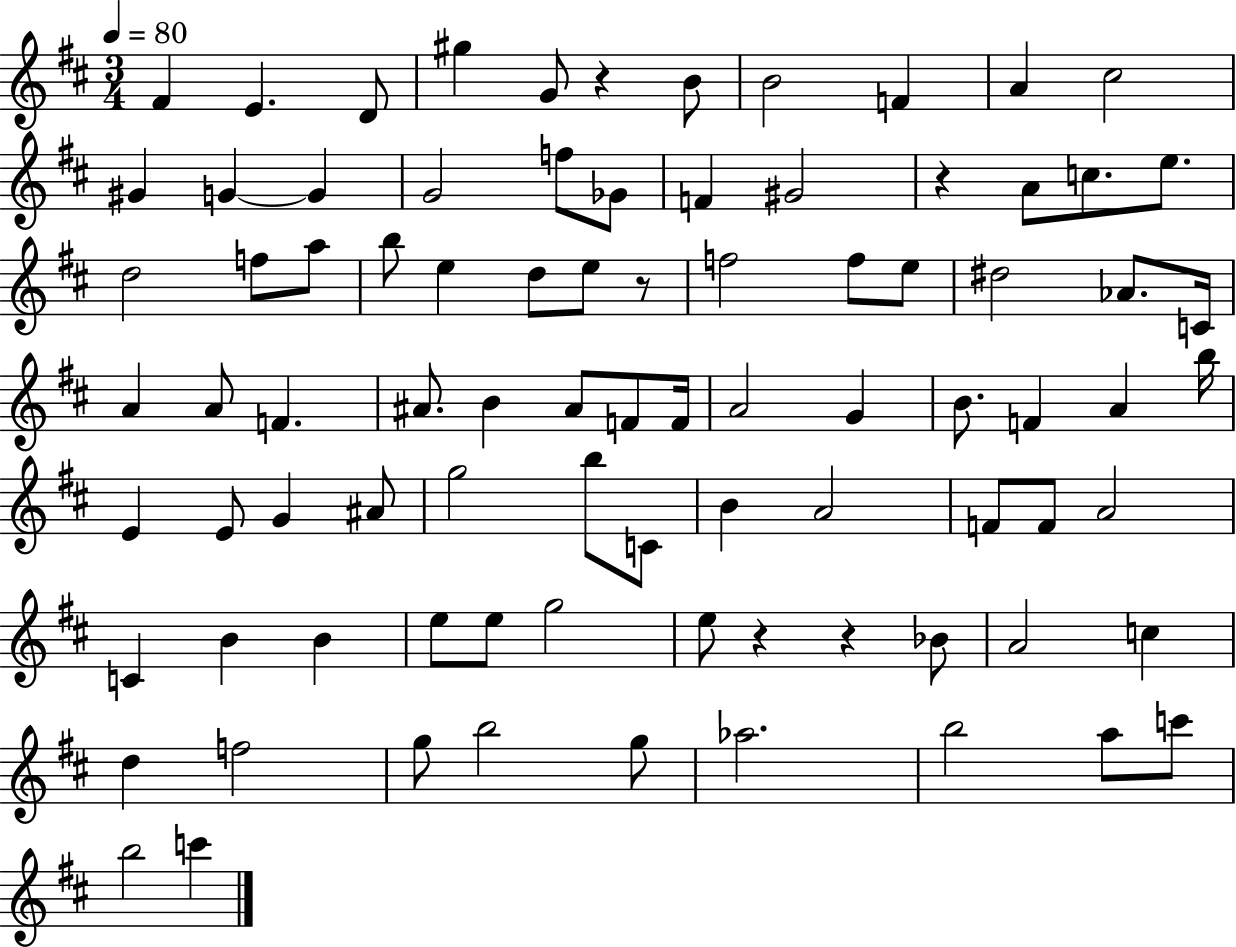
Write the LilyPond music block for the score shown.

{
  \clef treble
  \numericTimeSignature
  \time 3/4
  \key d \major
  \tempo 4 = 80
  fis'4 e'4. d'8 | gis''4 g'8 r4 b'8 | b'2 f'4 | a'4 cis''2 | \break gis'4 g'4~ g'4 | g'2 f''8 ges'8 | f'4 gis'2 | r4 a'8 c''8. e''8. | \break d''2 f''8 a''8 | b''8 e''4 d''8 e''8 r8 | f''2 f''8 e''8 | dis''2 aes'8. c'16 | \break a'4 a'8 f'4. | ais'8. b'4 ais'8 f'8 f'16 | a'2 g'4 | b'8. f'4 a'4 b''16 | \break e'4 e'8 g'4 ais'8 | g''2 b''8 c'8 | b'4 a'2 | f'8 f'8 a'2 | \break c'4 b'4 b'4 | e''8 e''8 g''2 | e''8 r4 r4 bes'8 | a'2 c''4 | \break d''4 f''2 | g''8 b''2 g''8 | aes''2. | b''2 a''8 c'''8 | \break b''2 c'''4 | \bar "|."
}